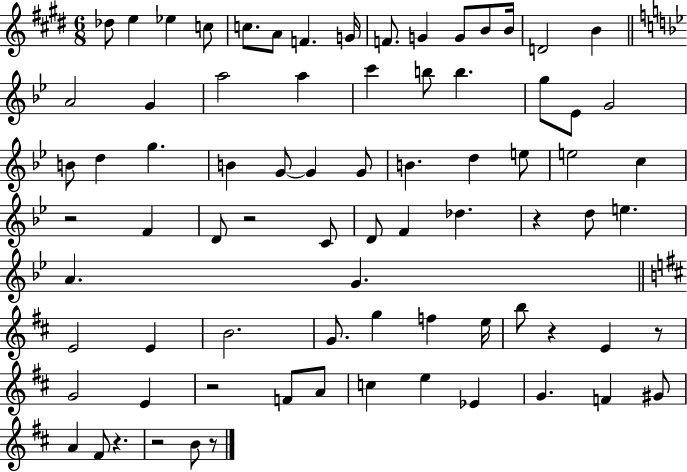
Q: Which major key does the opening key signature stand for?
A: E major